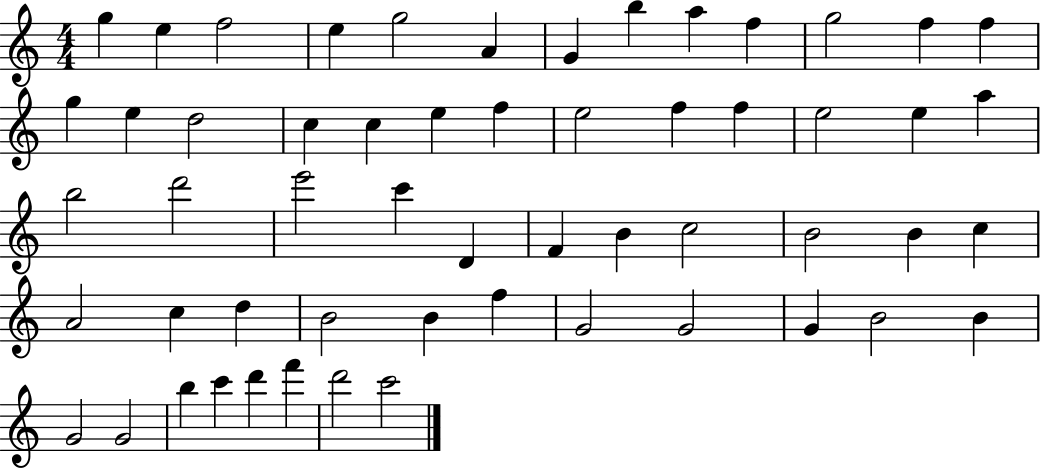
G5/q E5/q F5/h E5/q G5/h A4/q G4/q B5/q A5/q F5/q G5/h F5/q F5/q G5/q E5/q D5/h C5/q C5/q E5/q F5/q E5/h F5/q F5/q E5/h E5/q A5/q B5/h D6/h E6/h C6/q D4/q F4/q B4/q C5/h B4/h B4/q C5/q A4/h C5/q D5/q B4/h B4/q F5/q G4/h G4/h G4/q B4/h B4/q G4/h G4/h B5/q C6/q D6/q F6/q D6/h C6/h